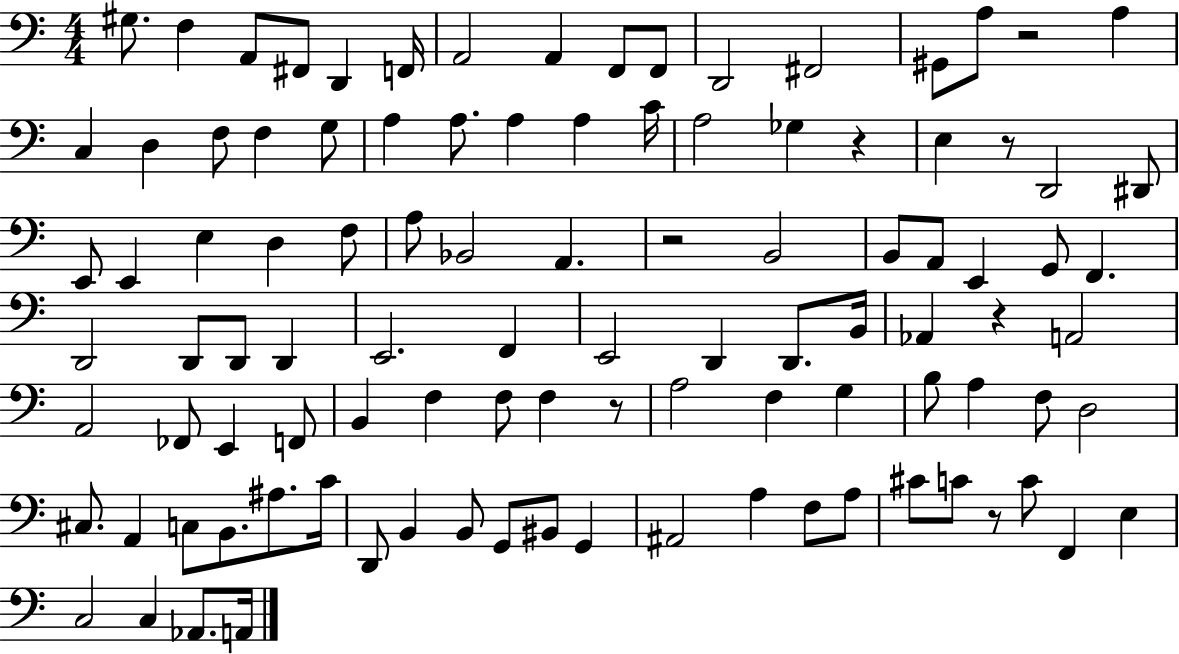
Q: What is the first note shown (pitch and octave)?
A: G#3